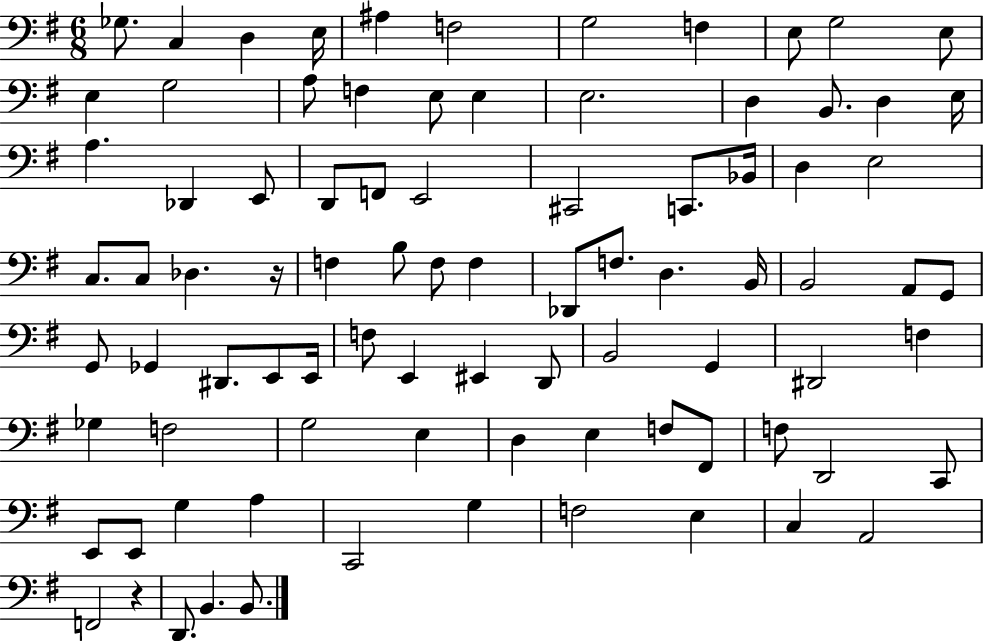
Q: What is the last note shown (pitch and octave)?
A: B2